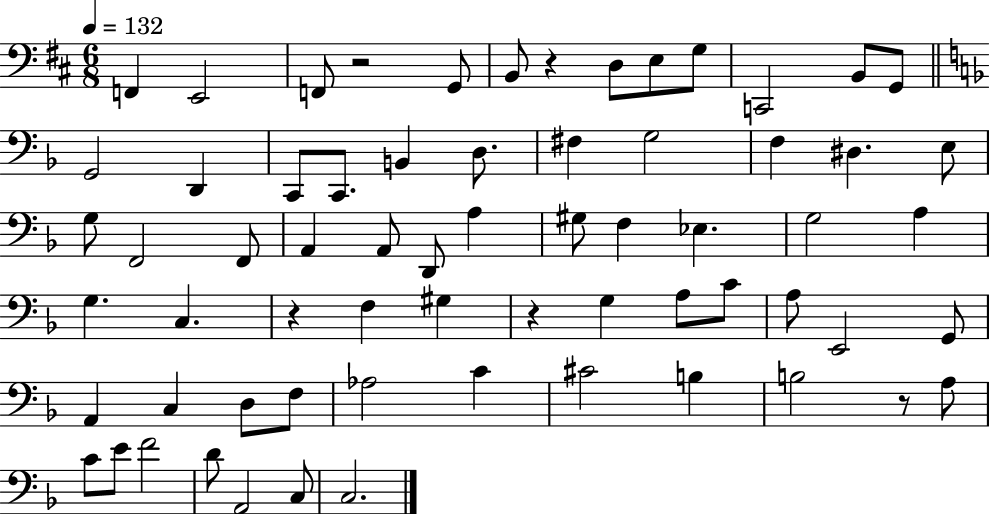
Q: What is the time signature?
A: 6/8